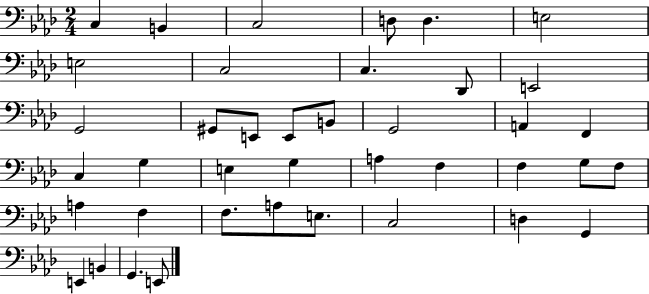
X:1
T:
M:2/4
L:1/8
K:Ab clef=bass
C,2 =B,,2 | C,4 | =D, =D,3 | =E,4 |
=E,4 | C,4 | C,3 D,, | =E,,4 |
G,,4 | ^G,, =E,, =E,, =B,, | G,,4 | =A,,2 F,,2 |
C,2 G,2 | =E,2 G,2 | =A,2 F,2 | F,2 G, F, |
=A,2 F,2 | F,3/2 =A, =E,3/2 | C,4 | =D,2 G,,2 |
=E,,2 =B,,2 | G,,3 =E,, |]